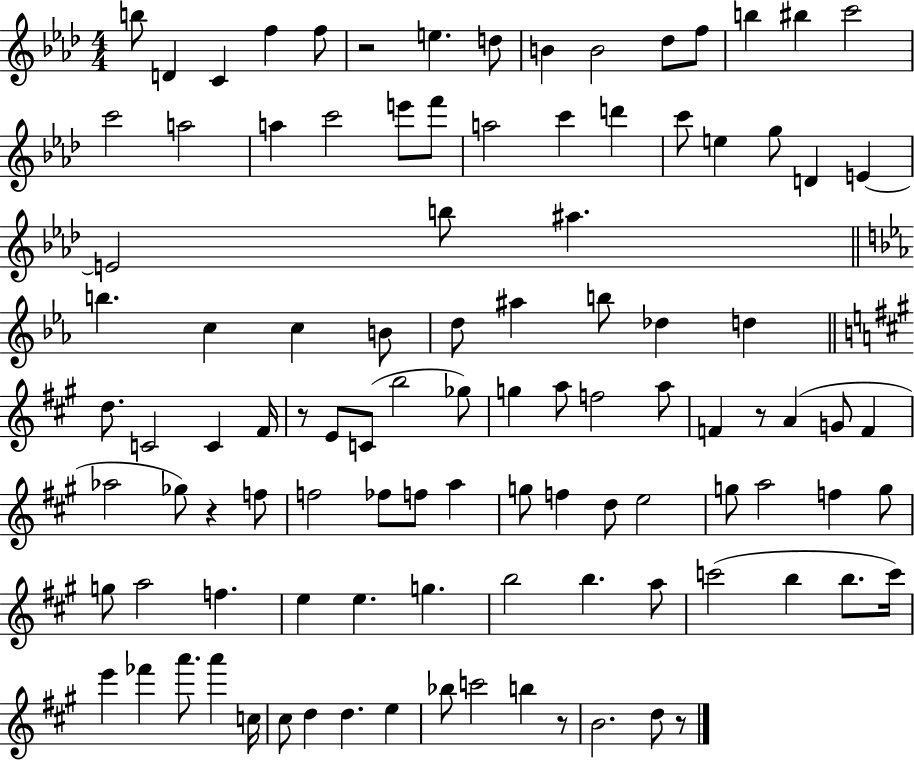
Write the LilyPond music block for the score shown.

{
  \clef treble
  \numericTimeSignature
  \time 4/4
  \key aes \major
  b''8 d'4 c'4 f''4 f''8 | r2 e''4. d''8 | b'4 b'2 des''8 f''8 | b''4 bis''4 c'''2 | \break c'''2 a''2 | a''4 c'''2 e'''8 f'''8 | a''2 c'''4 d'''4 | c'''8 e''4 g''8 d'4 e'4~ | \break e'2 b''8 ais''4. | \bar "||" \break \key ees \major b''4. c''4 c''4 b'8 | d''8 ais''4 b''8 des''4 d''4 | \bar "||" \break \key a \major d''8. c'2 c'4 fis'16 | r8 e'8 c'8( b''2 ges''8) | g''4 a''8 f''2 a''8 | f'4 r8 a'4( g'8 f'4 | \break aes''2 ges''8) r4 f''8 | f''2 fes''8 f''8 a''4 | g''8 f''4 d''8 e''2 | g''8 a''2 f''4 g''8 | \break g''8 a''2 f''4. | e''4 e''4. g''4. | b''2 b''4. a''8 | c'''2( b''4 b''8. c'''16) | \break e'''4 fes'''4 a'''8. a'''4 c''16 | cis''8 d''4 d''4. e''4 | bes''8 c'''2 b''4 r8 | b'2. d''8 r8 | \break \bar "|."
}